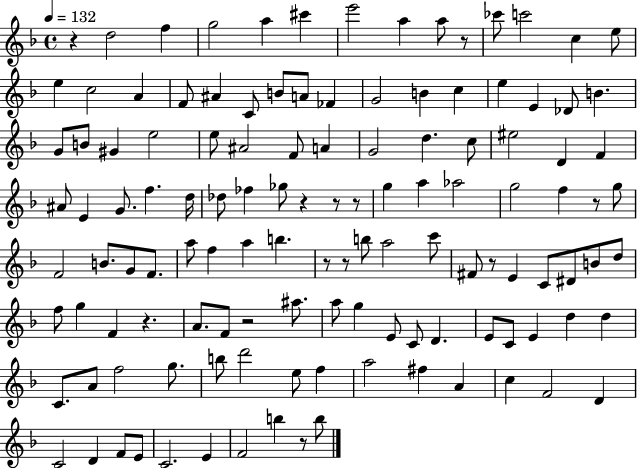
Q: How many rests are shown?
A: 12